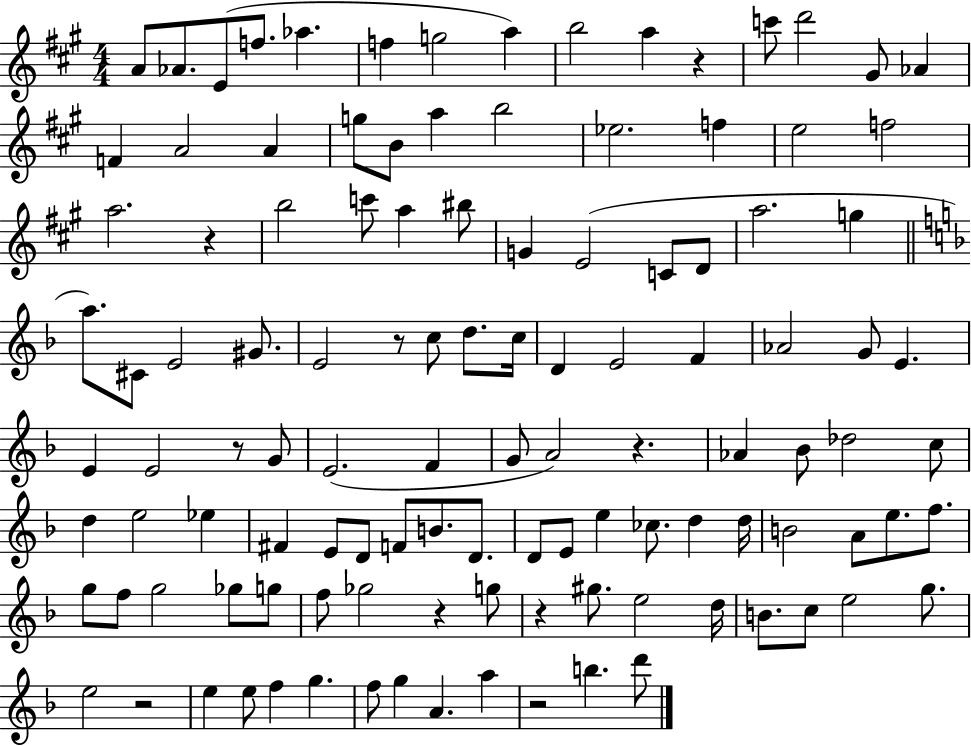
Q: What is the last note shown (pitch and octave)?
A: D6